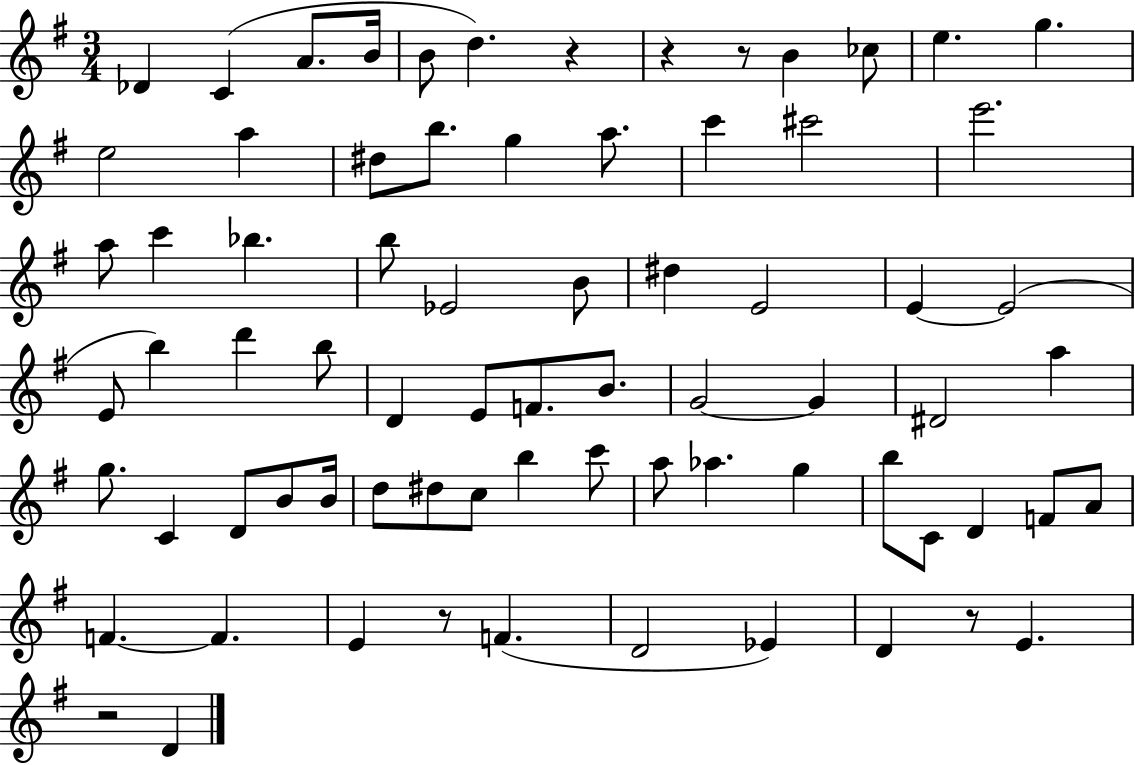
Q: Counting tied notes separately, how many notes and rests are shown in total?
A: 74